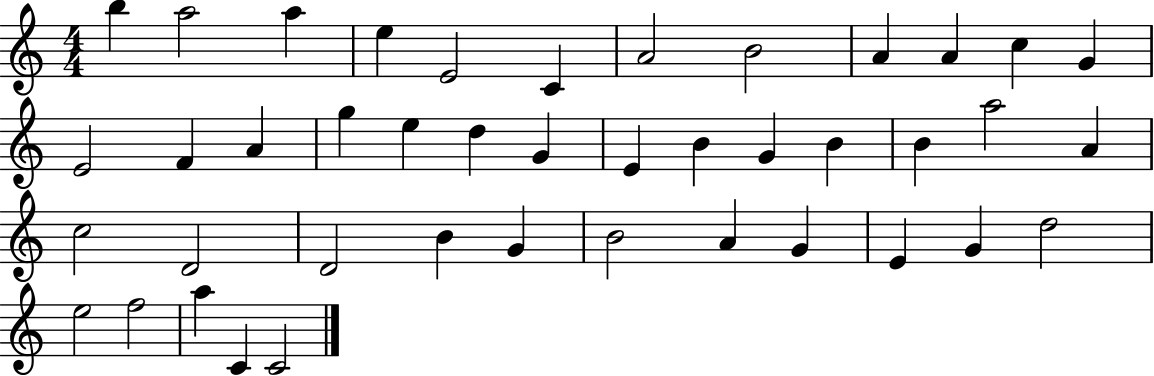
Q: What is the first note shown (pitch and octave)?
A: B5